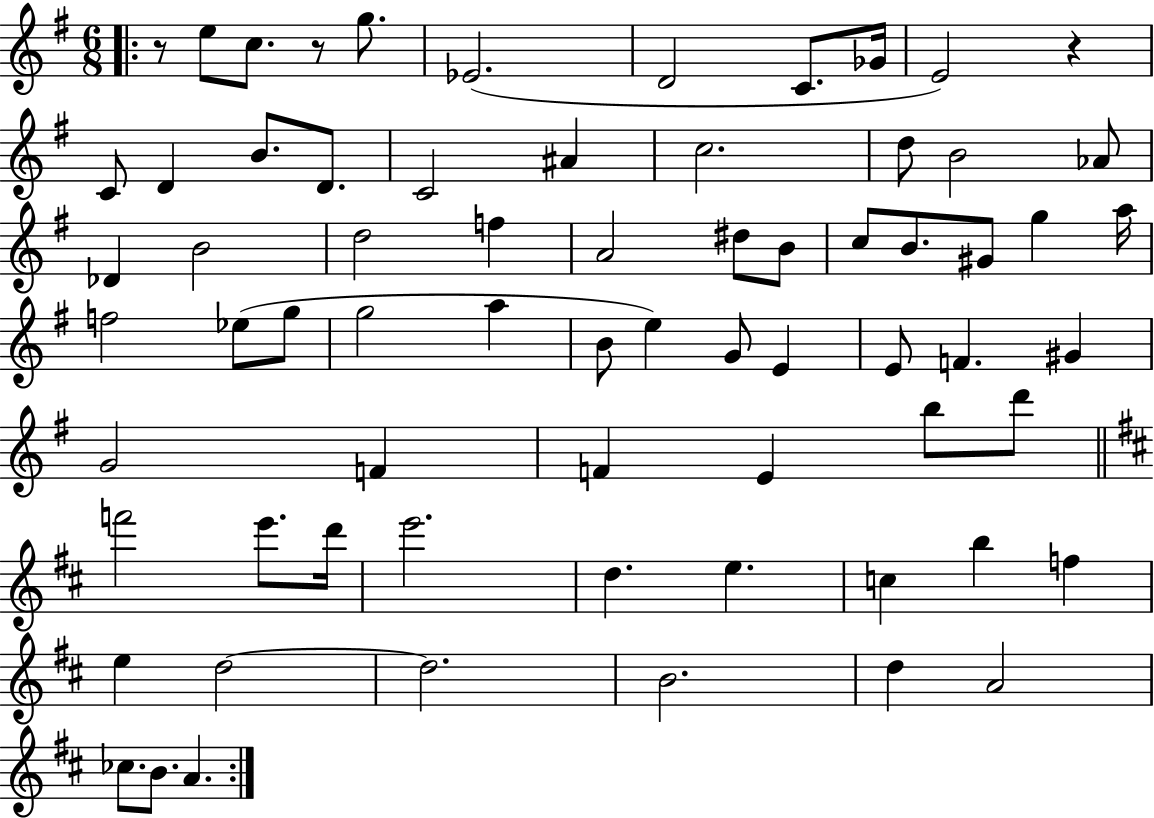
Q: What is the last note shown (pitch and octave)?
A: A4